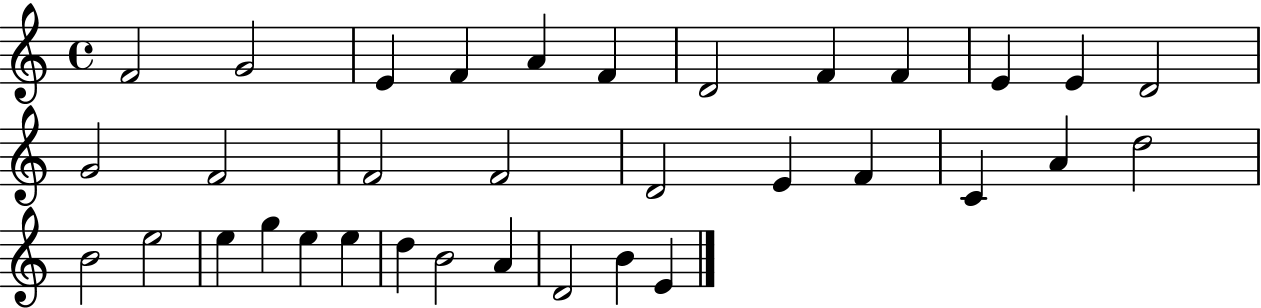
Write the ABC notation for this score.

X:1
T:
M:C
L:1/8
K:C
F4 G4 | E2 F2 A2 F2 | D4 F2 F2 | E2 E2 D4 |
G4 F4 | F4 F4 | D4 E2 F2 | C2 A2 d4 |
B4 e4 | e2 g2 e2 e2 | d2 B4 A2 | D4 B2 E2 |]